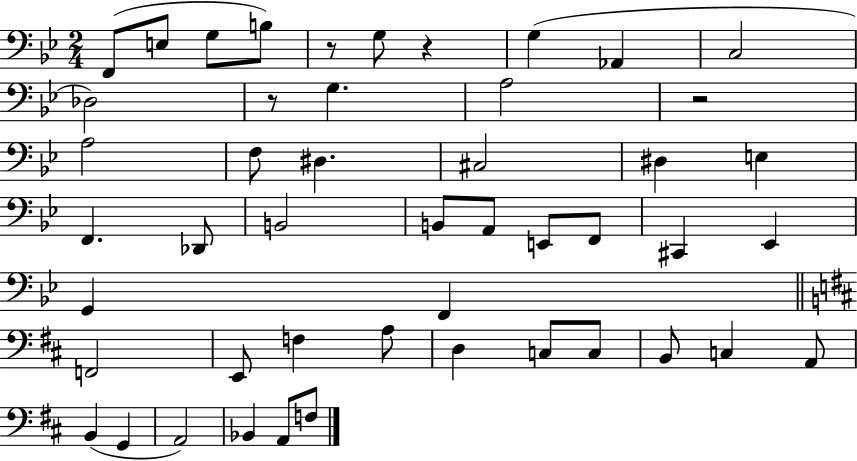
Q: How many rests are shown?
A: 4